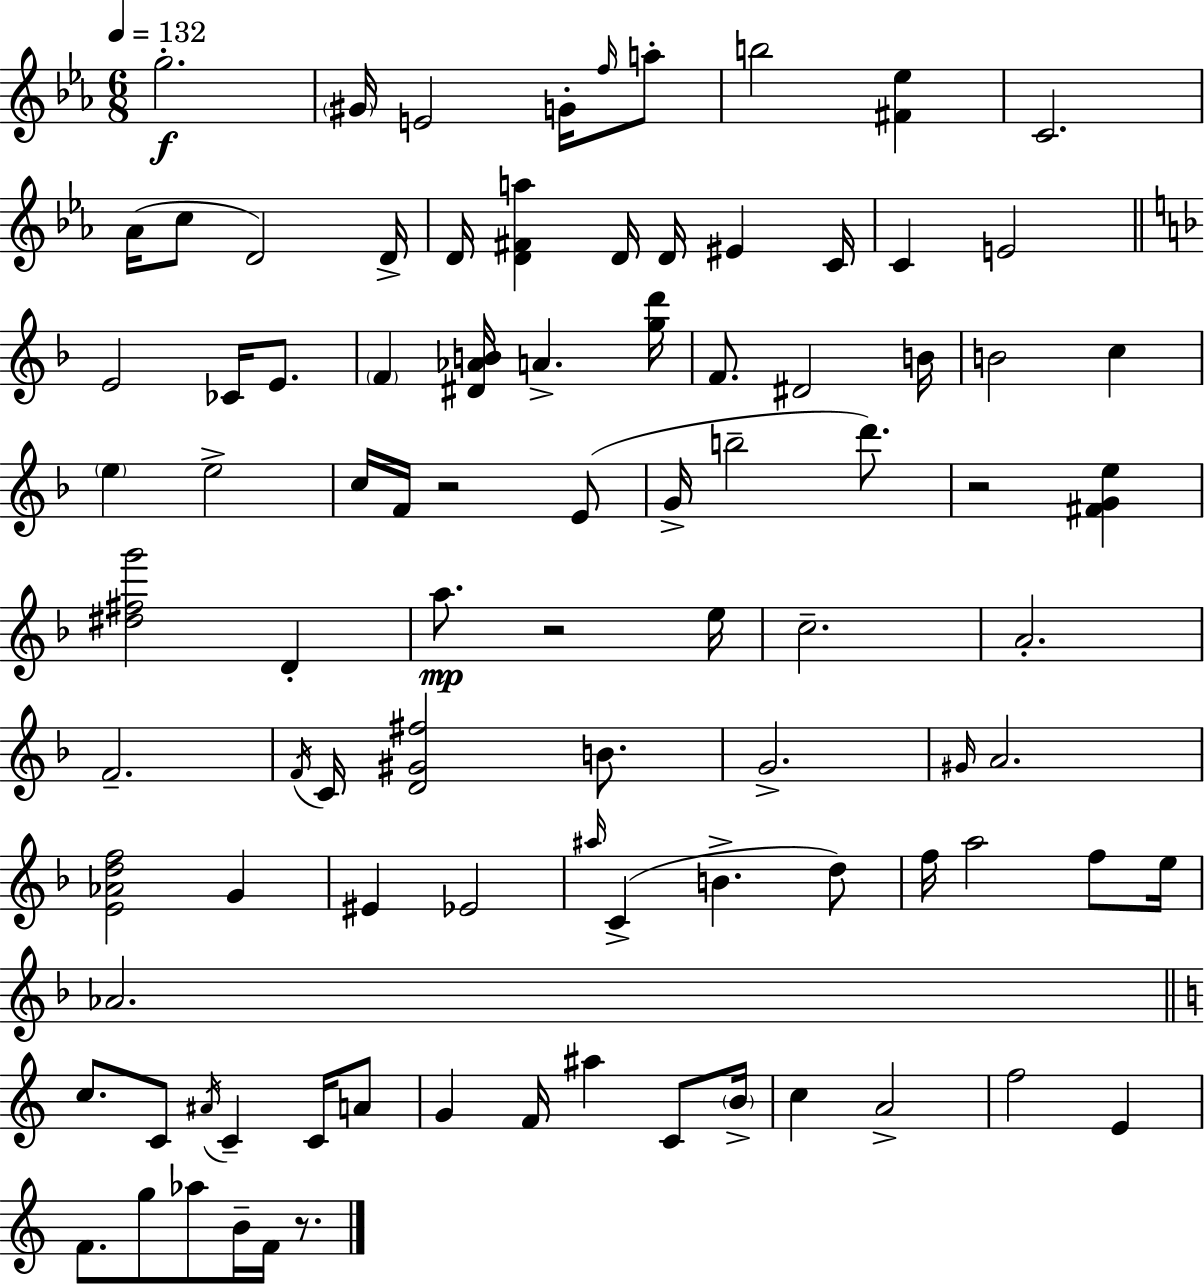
X:1
T:
M:6/8
L:1/8
Q:1/4=132
K:Cm
!f!.g6 | ^G/2 =E4 .=G/2 {f/2} .=a | =b4 [^Fe]2 | C6 |
(A/2 c D4) !accent!D/2 | D/2 [D^F=a]2 D/2 D/2 ^E2 C/2 | C2 =E4 ||
K:F
E4 _C/2 E3/2 | F2 [^D_A=B]/2 !accent!=A3 [g=d']/2 | F3/2 ^D4 =B/2 | =B4 c2 |
e2 !accent!e4 | c/2 F/2 z4 (E | !accent!G/2 !tenuto!=b4 d'3/2) | z4 [^FGe]2 |
[^d^fg']4 .=D2 | !mp!a3/2 z4 e/2 | !tenuto!c6 | .A6 |
!tenuto!F6 | {/F/2} C/2 [D^G^f]4 =B3/2 | !accent!G6 | {^G/2} A6 |
[E_Adf]4 G2 | ^E2 _E4 | {^a/2} (!accent!C2 !accent!=B3 d) | f/2 a4 f e/2 |
_A6 ||
K:C
c3/2 C {/^A/2} !tenuto!C2 C/2 =A | G2 F/2 ^a2 C !accent!B/2 | c2 !accent!A4 | f4 E2 |
F3/2 g _a !tenuto!B/2 F/2 z3/2 |]